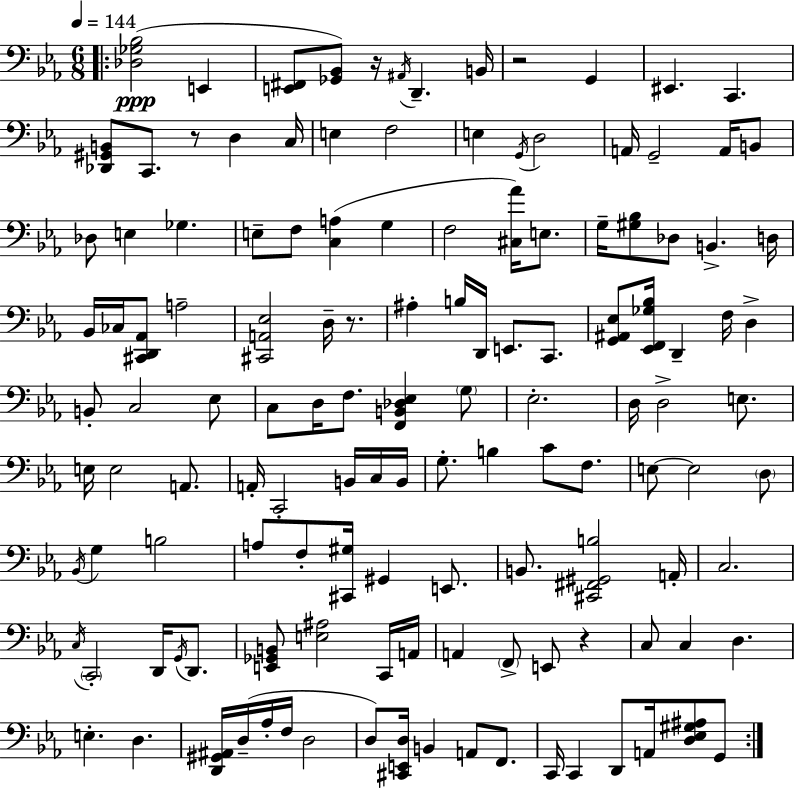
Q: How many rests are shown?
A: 5